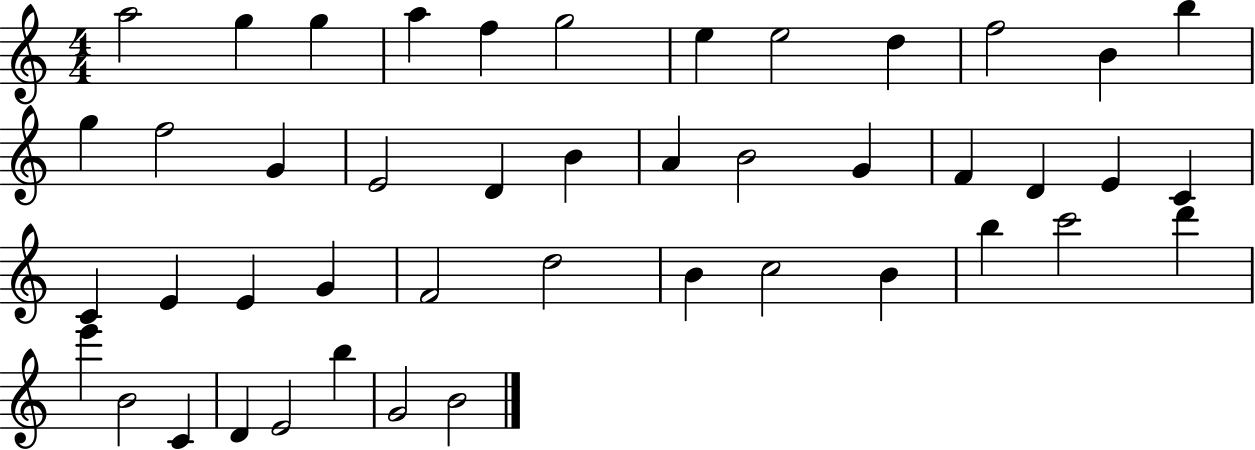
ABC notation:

X:1
T:
M:4/4
L:1/8
K:C
a4 g2 g2 | a2 f2 g4 | e2 e4 d2 | f4 B2 b2 |
g2 f4 G2 | E4 D2 B2 | A2 B4 G2 | F2 D2 E2 C2 |
C2 E2 E2 G2 | F4 d4 | B2 c4 B2 | b2 c'4 d'2 |
e'2 B4 C2 | D2 E4 b2 | G4 B4 |]